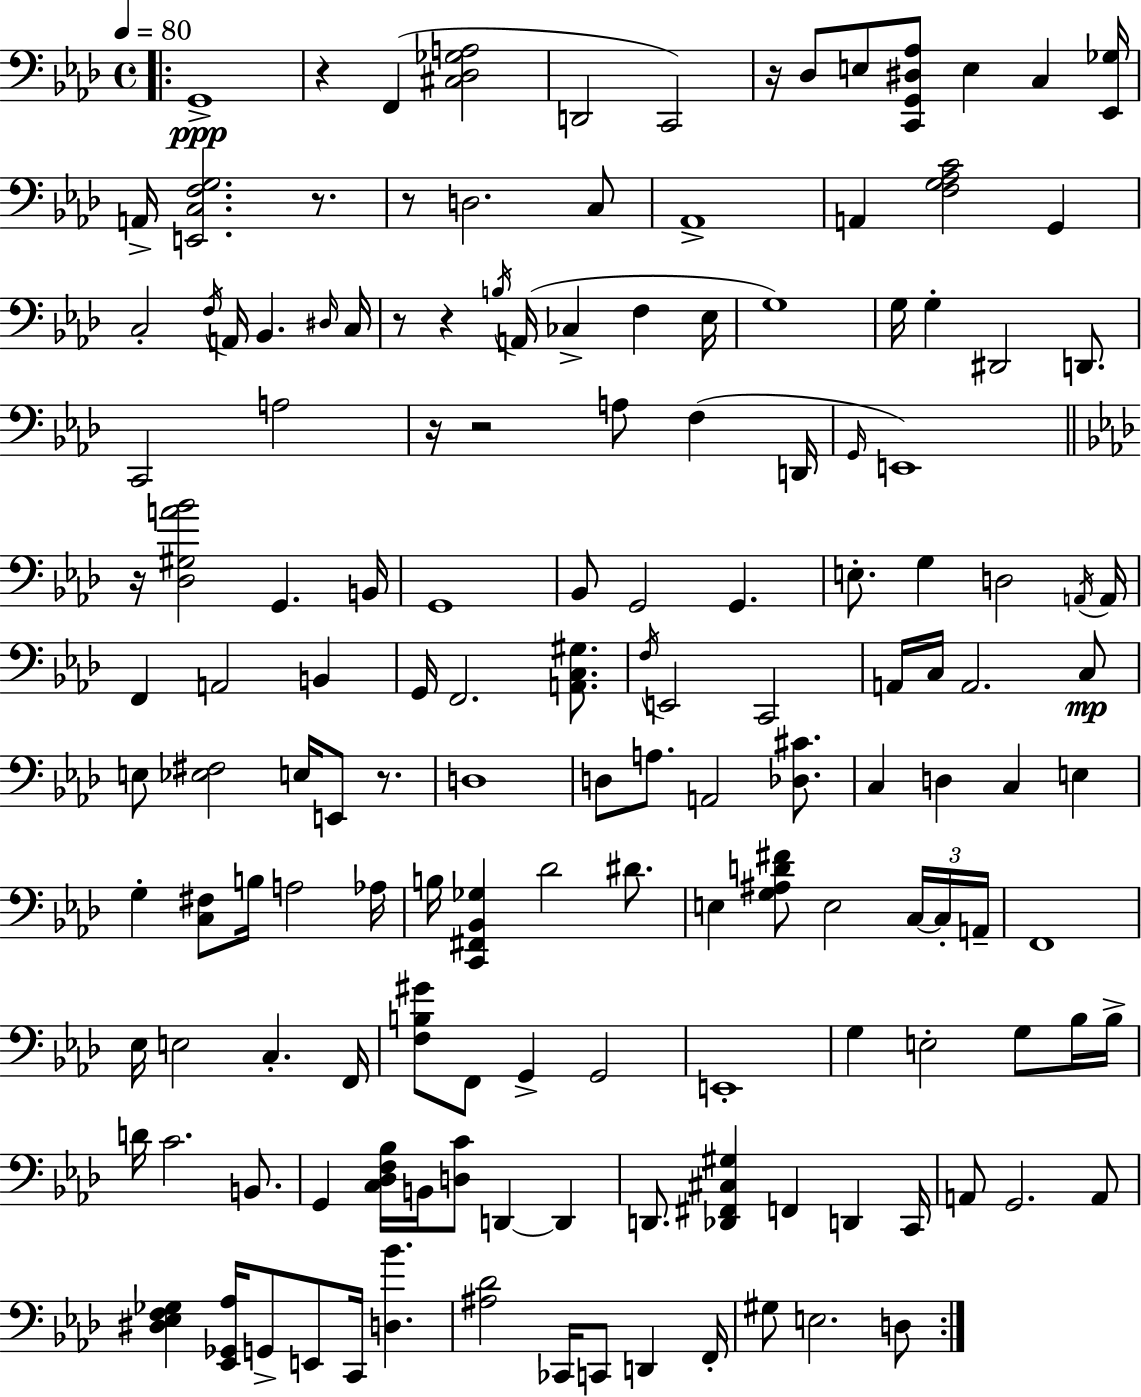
G2/w R/q F2/q [C#3,Db3,Gb3,A3]/h D2/h C2/h R/s Db3/e E3/e [C2,G2,D#3,Ab3]/e E3/q C3/q [Eb2,Gb3]/s A2/s [E2,C3,F3,G3]/h. R/e. R/e D3/h. C3/e Ab2/w A2/q [F3,G3,Ab3,C4]/h G2/q C3/h {F3/s} A2/s Bb2/q. {D#3/s} C3/s R/e R/q {B3/s} A2/s Cb3/q F3/q Eb3/s G3/w G3/s G3/q D#2/h D2/e. C2/h A3/h R/s R/h A3/e F3/q D2/s {G2/s} E2/w R/s [Db3,G#3,A4,Bb4]/h G2/q. B2/s G2/w Bb2/e G2/h G2/q. E3/e. G3/q D3/h {A2/s} A2/s F2/q A2/h B2/q G2/s F2/h. [A2,C3,G#3]/e. {F3/s} E2/h C2/h A2/s C3/s A2/h. C3/e E3/e [Eb3,F#3]/h E3/s E2/e R/e. D3/w D3/e A3/e. A2/h [Db3,C#4]/e. C3/q D3/q C3/q E3/q G3/q [C3,F#3]/e B3/s A3/h Ab3/s B3/s [C2,F#2,Bb2,Gb3]/q Db4/h D#4/e. E3/q [G3,A#3,D4,F#4]/e E3/h 3(C3/s C3/s A2/s) F2/w Eb3/s E3/h C3/q. F2/s [F3,B3,G#4]/e F2/e G2/q G2/h E2/w G3/q E3/h G3/e Bb3/s Bb3/s D4/s C4/h. B2/e. G2/q [C3,Db3,F3,Bb3]/s B2/s [D3,C4]/e D2/q D2/q D2/e. [Db2,F#2,C#3,G#3]/q F2/q D2/q C2/s A2/e G2/h. A2/e [D#3,Eb3,F3,Gb3]/q [Eb2,Gb2,Ab3]/s G2/e E2/e C2/s [D3,Bb4]/q. [A#3,Db4]/h Cb2/s C2/e D2/q F2/s G#3/e E3/h. D3/e